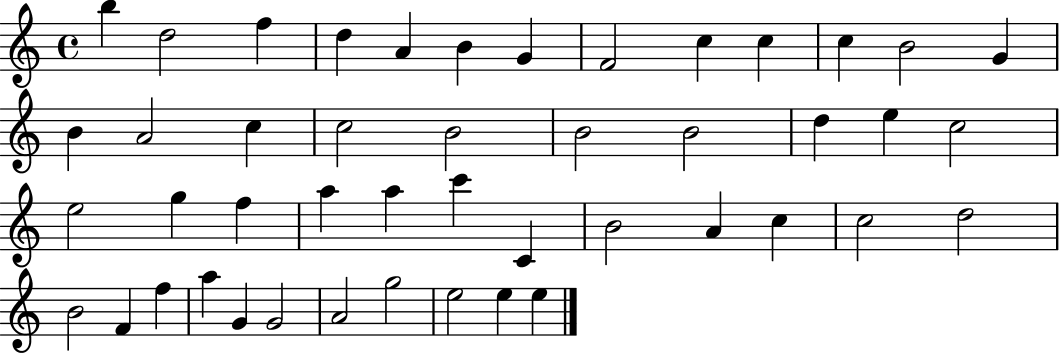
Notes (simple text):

B5/q D5/h F5/q D5/q A4/q B4/q G4/q F4/h C5/q C5/q C5/q B4/h G4/q B4/q A4/h C5/q C5/h B4/h B4/h B4/h D5/q E5/q C5/h E5/h G5/q F5/q A5/q A5/q C6/q C4/q B4/h A4/q C5/q C5/h D5/h B4/h F4/q F5/q A5/q G4/q G4/h A4/h G5/h E5/h E5/q E5/q